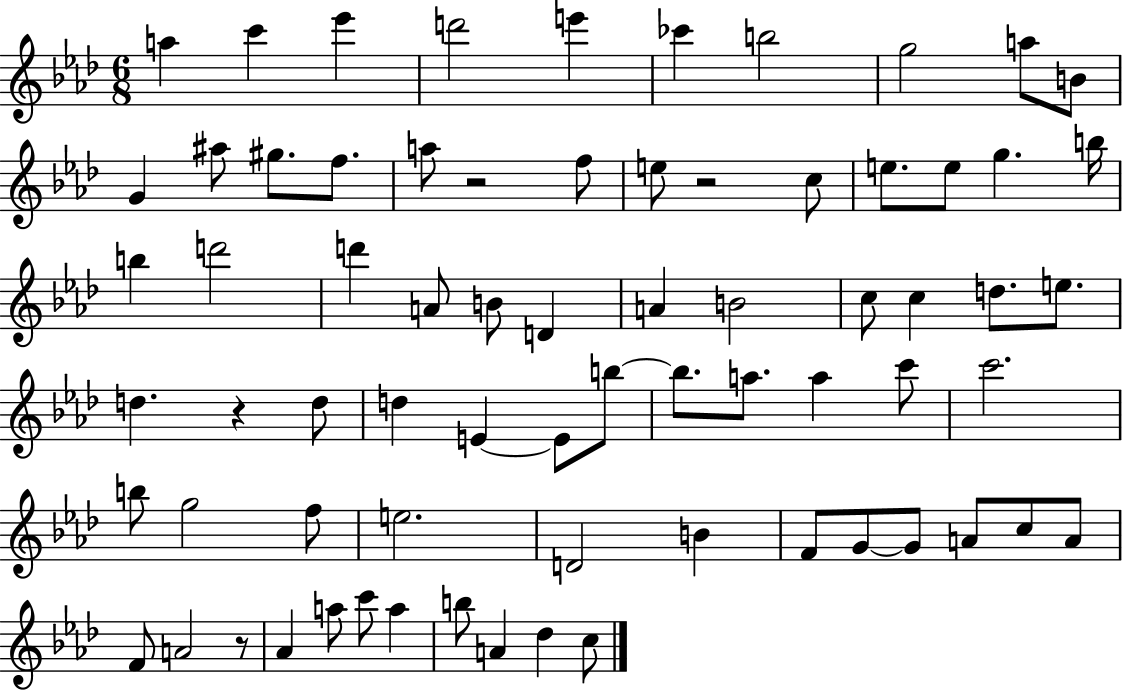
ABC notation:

X:1
T:
M:6/8
L:1/8
K:Ab
=a2 c'2 e'2 | =d'4 =e'2 | _c'2 =b4 | g4 =a =B |
G2 ^a ^g3/2 f3/2 | =a z4 f | =e z4 c | =e3/2 =e g3 =b/2 |
=b2 =d'4 | =d'2 =A =B =D2 | =A2 =B4 | c c2 =d3/2 =e3/2 |
=d3 z2 =d | =d2 =E2- =E =b- | =b3/2 =a3/2 =a2 c' | c'6 |
=b g4 f | =e6 | =D4 =B2 | F G- G =A c =A |
F =A4 z | A2 =a c' =a2 | =b =A2 d2 c |]